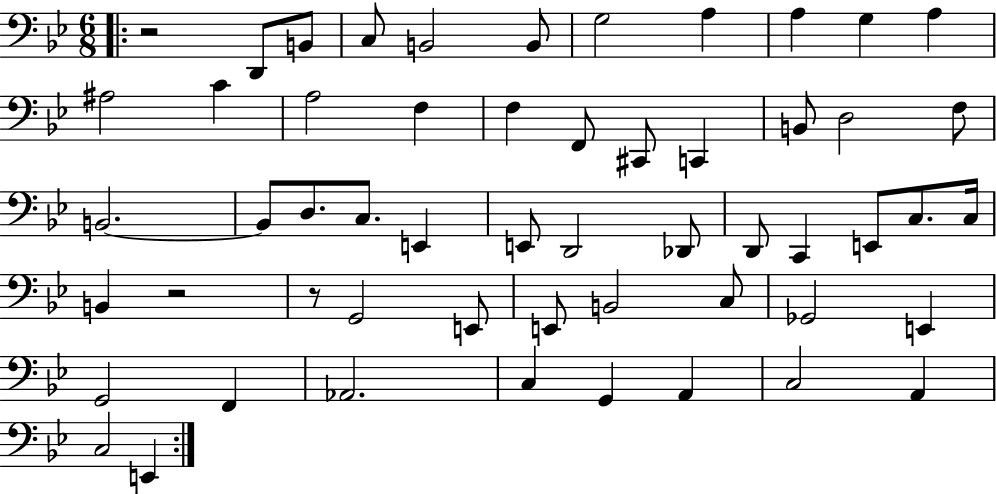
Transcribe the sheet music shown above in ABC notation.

X:1
T:
M:6/8
L:1/8
K:Bb clef=bass
|: z4 D,, =B,, | C, =B,,4 =B,, | G,4 A,2 | A,2 G,2 A,2 |
^A,4 C2 | A,4 F,2 | F,2 F,, ^C,, =C,,2 | =B,, D,4 F, |
=B,,6- | =B,, D,3/2 C,3/2 =E,,2 | =E,, D,,4 _D,, | D,, C,,2 =E,, C,3/2 C,/2 |
=B,,2 z4 | z G,,4 =E,, | =E,, =B,,4 C, | _G,,4 =E,,2 |
G,,4 F,,2 | _A,,6 | C,2 G,,2 A,,2 | C,4 A,,2 |
C,4 =E,,2 :|